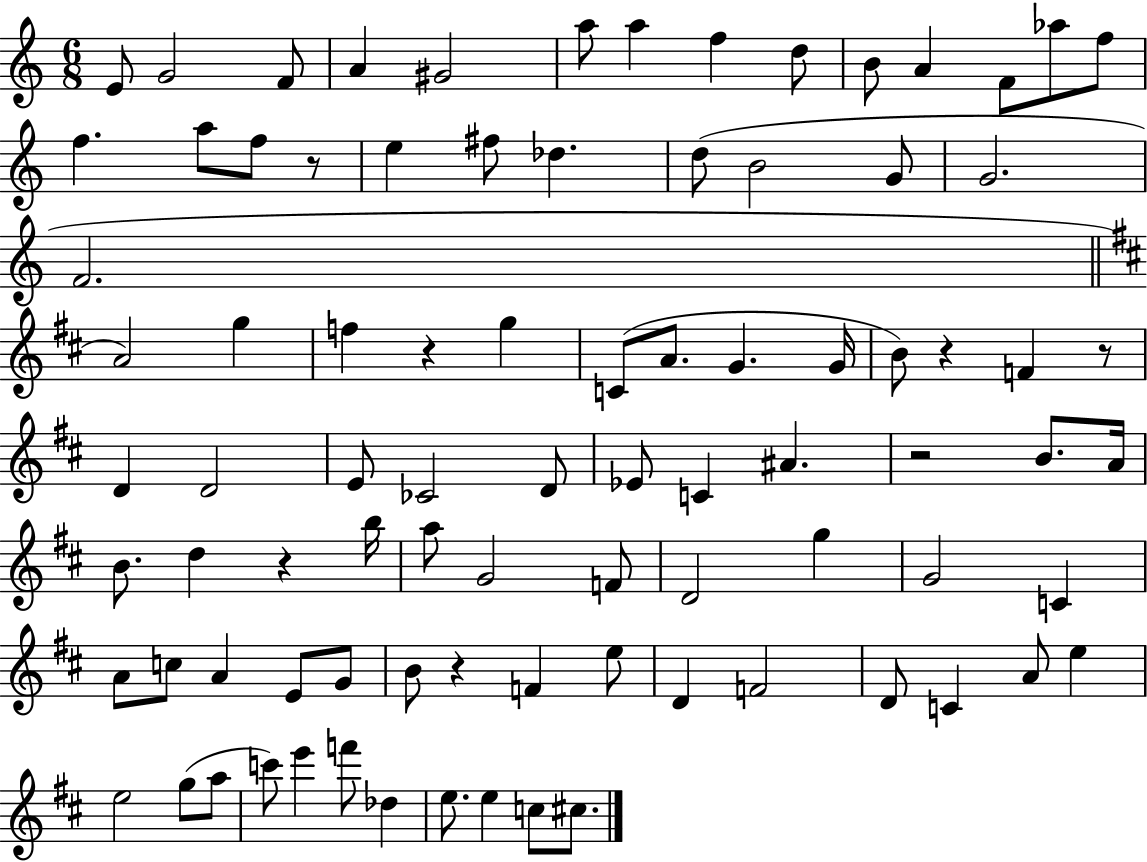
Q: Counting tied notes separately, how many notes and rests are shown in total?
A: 87